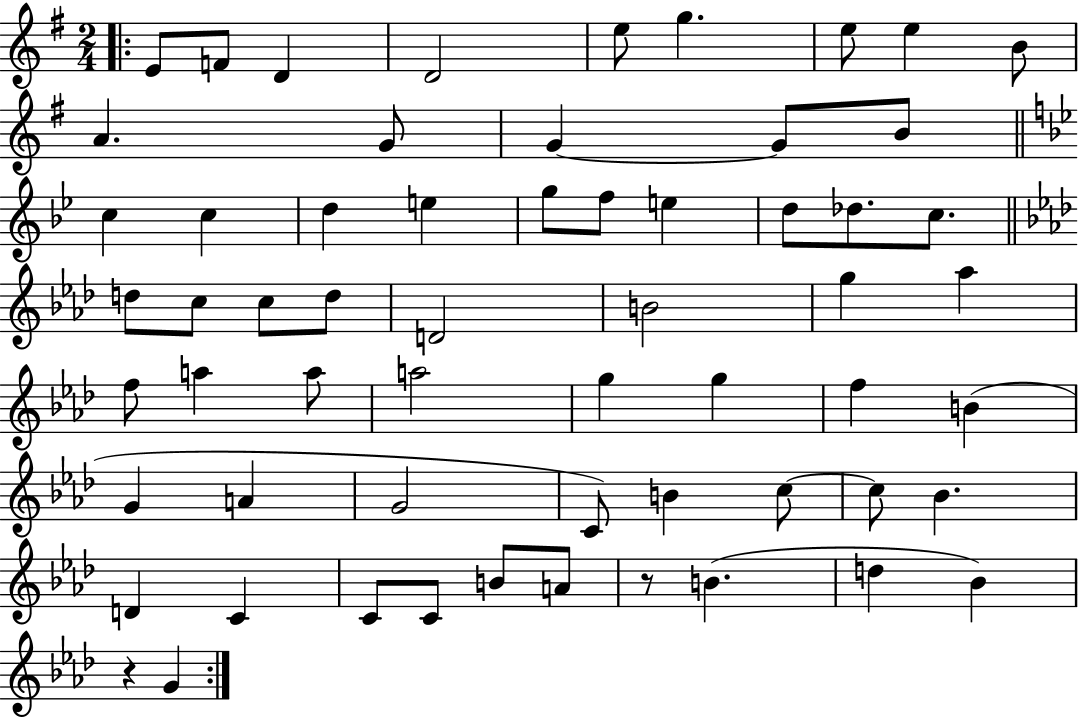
E4/e F4/e D4/q D4/h E5/e G5/q. E5/e E5/q B4/e A4/q. G4/e G4/q G4/e B4/e C5/q C5/q D5/q E5/q G5/e F5/e E5/q D5/e Db5/e. C5/e. D5/e C5/e C5/e D5/e D4/h B4/h G5/q Ab5/q F5/e A5/q A5/e A5/h G5/q G5/q F5/q B4/q G4/q A4/q G4/h C4/e B4/q C5/e C5/e Bb4/q. D4/q C4/q C4/e C4/e B4/e A4/e R/e B4/q. D5/q Bb4/q R/q G4/q